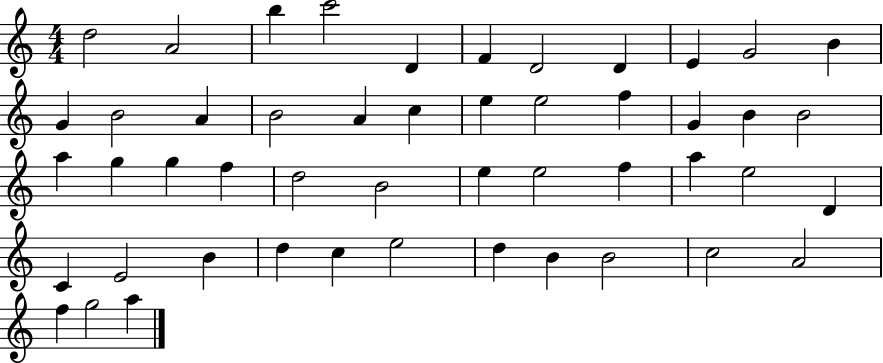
D5/h A4/h B5/q C6/h D4/q F4/q D4/h D4/q E4/q G4/h B4/q G4/q B4/h A4/q B4/h A4/q C5/q E5/q E5/h F5/q G4/q B4/q B4/h A5/q G5/q G5/q F5/q D5/h B4/h E5/q E5/h F5/q A5/q E5/h D4/q C4/q E4/h B4/q D5/q C5/q E5/h D5/q B4/q B4/h C5/h A4/h F5/q G5/h A5/q